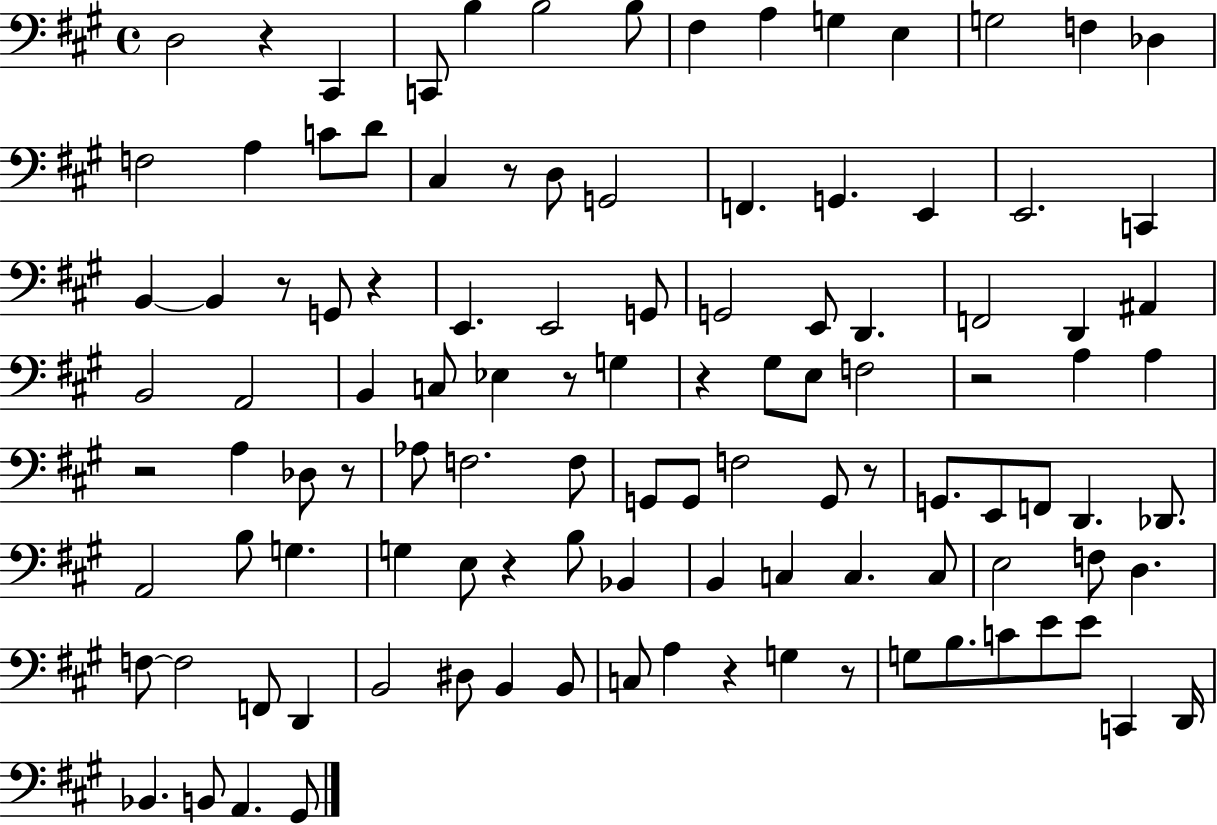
D3/h R/q C#2/q C2/e B3/q B3/h B3/e F#3/q A3/q G3/q E3/q G3/h F3/q Db3/q F3/h A3/q C4/e D4/e C#3/q R/e D3/e G2/h F2/q. G2/q. E2/q E2/h. C2/q B2/q B2/q R/e G2/e R/q E2/q. E2/h G2/e G2/h E2/e D2/q. F2/h D2/q A#2/q B2/h A2/h B2/q C3/e Eb3/q R/e G3/q R/q G#3/e E3/e F3/h R/h A3/q A3/q R/h A3/q Db3/e R/e Ab3/e F3/h. F3/e G2/e G2/e F3/h G2/e R/e G2/e. E2/e F2/e D2/q. Db2/e. A2/h B3/e G3/q. G3/q E3/e R/q B3/e Bb2/q B2/q C3/q C3/q. C3/e E3/h F3/e D3/q. F3/e F3/h F2/e D2/q B2/h D#3/e B2/q B2/e C3/e A3/q R/q G3/q R/e G3/e B3/e. C4/e E4/e E4/e C2/q D2/s Bb2/q. B2/e A2/q. G#2/e